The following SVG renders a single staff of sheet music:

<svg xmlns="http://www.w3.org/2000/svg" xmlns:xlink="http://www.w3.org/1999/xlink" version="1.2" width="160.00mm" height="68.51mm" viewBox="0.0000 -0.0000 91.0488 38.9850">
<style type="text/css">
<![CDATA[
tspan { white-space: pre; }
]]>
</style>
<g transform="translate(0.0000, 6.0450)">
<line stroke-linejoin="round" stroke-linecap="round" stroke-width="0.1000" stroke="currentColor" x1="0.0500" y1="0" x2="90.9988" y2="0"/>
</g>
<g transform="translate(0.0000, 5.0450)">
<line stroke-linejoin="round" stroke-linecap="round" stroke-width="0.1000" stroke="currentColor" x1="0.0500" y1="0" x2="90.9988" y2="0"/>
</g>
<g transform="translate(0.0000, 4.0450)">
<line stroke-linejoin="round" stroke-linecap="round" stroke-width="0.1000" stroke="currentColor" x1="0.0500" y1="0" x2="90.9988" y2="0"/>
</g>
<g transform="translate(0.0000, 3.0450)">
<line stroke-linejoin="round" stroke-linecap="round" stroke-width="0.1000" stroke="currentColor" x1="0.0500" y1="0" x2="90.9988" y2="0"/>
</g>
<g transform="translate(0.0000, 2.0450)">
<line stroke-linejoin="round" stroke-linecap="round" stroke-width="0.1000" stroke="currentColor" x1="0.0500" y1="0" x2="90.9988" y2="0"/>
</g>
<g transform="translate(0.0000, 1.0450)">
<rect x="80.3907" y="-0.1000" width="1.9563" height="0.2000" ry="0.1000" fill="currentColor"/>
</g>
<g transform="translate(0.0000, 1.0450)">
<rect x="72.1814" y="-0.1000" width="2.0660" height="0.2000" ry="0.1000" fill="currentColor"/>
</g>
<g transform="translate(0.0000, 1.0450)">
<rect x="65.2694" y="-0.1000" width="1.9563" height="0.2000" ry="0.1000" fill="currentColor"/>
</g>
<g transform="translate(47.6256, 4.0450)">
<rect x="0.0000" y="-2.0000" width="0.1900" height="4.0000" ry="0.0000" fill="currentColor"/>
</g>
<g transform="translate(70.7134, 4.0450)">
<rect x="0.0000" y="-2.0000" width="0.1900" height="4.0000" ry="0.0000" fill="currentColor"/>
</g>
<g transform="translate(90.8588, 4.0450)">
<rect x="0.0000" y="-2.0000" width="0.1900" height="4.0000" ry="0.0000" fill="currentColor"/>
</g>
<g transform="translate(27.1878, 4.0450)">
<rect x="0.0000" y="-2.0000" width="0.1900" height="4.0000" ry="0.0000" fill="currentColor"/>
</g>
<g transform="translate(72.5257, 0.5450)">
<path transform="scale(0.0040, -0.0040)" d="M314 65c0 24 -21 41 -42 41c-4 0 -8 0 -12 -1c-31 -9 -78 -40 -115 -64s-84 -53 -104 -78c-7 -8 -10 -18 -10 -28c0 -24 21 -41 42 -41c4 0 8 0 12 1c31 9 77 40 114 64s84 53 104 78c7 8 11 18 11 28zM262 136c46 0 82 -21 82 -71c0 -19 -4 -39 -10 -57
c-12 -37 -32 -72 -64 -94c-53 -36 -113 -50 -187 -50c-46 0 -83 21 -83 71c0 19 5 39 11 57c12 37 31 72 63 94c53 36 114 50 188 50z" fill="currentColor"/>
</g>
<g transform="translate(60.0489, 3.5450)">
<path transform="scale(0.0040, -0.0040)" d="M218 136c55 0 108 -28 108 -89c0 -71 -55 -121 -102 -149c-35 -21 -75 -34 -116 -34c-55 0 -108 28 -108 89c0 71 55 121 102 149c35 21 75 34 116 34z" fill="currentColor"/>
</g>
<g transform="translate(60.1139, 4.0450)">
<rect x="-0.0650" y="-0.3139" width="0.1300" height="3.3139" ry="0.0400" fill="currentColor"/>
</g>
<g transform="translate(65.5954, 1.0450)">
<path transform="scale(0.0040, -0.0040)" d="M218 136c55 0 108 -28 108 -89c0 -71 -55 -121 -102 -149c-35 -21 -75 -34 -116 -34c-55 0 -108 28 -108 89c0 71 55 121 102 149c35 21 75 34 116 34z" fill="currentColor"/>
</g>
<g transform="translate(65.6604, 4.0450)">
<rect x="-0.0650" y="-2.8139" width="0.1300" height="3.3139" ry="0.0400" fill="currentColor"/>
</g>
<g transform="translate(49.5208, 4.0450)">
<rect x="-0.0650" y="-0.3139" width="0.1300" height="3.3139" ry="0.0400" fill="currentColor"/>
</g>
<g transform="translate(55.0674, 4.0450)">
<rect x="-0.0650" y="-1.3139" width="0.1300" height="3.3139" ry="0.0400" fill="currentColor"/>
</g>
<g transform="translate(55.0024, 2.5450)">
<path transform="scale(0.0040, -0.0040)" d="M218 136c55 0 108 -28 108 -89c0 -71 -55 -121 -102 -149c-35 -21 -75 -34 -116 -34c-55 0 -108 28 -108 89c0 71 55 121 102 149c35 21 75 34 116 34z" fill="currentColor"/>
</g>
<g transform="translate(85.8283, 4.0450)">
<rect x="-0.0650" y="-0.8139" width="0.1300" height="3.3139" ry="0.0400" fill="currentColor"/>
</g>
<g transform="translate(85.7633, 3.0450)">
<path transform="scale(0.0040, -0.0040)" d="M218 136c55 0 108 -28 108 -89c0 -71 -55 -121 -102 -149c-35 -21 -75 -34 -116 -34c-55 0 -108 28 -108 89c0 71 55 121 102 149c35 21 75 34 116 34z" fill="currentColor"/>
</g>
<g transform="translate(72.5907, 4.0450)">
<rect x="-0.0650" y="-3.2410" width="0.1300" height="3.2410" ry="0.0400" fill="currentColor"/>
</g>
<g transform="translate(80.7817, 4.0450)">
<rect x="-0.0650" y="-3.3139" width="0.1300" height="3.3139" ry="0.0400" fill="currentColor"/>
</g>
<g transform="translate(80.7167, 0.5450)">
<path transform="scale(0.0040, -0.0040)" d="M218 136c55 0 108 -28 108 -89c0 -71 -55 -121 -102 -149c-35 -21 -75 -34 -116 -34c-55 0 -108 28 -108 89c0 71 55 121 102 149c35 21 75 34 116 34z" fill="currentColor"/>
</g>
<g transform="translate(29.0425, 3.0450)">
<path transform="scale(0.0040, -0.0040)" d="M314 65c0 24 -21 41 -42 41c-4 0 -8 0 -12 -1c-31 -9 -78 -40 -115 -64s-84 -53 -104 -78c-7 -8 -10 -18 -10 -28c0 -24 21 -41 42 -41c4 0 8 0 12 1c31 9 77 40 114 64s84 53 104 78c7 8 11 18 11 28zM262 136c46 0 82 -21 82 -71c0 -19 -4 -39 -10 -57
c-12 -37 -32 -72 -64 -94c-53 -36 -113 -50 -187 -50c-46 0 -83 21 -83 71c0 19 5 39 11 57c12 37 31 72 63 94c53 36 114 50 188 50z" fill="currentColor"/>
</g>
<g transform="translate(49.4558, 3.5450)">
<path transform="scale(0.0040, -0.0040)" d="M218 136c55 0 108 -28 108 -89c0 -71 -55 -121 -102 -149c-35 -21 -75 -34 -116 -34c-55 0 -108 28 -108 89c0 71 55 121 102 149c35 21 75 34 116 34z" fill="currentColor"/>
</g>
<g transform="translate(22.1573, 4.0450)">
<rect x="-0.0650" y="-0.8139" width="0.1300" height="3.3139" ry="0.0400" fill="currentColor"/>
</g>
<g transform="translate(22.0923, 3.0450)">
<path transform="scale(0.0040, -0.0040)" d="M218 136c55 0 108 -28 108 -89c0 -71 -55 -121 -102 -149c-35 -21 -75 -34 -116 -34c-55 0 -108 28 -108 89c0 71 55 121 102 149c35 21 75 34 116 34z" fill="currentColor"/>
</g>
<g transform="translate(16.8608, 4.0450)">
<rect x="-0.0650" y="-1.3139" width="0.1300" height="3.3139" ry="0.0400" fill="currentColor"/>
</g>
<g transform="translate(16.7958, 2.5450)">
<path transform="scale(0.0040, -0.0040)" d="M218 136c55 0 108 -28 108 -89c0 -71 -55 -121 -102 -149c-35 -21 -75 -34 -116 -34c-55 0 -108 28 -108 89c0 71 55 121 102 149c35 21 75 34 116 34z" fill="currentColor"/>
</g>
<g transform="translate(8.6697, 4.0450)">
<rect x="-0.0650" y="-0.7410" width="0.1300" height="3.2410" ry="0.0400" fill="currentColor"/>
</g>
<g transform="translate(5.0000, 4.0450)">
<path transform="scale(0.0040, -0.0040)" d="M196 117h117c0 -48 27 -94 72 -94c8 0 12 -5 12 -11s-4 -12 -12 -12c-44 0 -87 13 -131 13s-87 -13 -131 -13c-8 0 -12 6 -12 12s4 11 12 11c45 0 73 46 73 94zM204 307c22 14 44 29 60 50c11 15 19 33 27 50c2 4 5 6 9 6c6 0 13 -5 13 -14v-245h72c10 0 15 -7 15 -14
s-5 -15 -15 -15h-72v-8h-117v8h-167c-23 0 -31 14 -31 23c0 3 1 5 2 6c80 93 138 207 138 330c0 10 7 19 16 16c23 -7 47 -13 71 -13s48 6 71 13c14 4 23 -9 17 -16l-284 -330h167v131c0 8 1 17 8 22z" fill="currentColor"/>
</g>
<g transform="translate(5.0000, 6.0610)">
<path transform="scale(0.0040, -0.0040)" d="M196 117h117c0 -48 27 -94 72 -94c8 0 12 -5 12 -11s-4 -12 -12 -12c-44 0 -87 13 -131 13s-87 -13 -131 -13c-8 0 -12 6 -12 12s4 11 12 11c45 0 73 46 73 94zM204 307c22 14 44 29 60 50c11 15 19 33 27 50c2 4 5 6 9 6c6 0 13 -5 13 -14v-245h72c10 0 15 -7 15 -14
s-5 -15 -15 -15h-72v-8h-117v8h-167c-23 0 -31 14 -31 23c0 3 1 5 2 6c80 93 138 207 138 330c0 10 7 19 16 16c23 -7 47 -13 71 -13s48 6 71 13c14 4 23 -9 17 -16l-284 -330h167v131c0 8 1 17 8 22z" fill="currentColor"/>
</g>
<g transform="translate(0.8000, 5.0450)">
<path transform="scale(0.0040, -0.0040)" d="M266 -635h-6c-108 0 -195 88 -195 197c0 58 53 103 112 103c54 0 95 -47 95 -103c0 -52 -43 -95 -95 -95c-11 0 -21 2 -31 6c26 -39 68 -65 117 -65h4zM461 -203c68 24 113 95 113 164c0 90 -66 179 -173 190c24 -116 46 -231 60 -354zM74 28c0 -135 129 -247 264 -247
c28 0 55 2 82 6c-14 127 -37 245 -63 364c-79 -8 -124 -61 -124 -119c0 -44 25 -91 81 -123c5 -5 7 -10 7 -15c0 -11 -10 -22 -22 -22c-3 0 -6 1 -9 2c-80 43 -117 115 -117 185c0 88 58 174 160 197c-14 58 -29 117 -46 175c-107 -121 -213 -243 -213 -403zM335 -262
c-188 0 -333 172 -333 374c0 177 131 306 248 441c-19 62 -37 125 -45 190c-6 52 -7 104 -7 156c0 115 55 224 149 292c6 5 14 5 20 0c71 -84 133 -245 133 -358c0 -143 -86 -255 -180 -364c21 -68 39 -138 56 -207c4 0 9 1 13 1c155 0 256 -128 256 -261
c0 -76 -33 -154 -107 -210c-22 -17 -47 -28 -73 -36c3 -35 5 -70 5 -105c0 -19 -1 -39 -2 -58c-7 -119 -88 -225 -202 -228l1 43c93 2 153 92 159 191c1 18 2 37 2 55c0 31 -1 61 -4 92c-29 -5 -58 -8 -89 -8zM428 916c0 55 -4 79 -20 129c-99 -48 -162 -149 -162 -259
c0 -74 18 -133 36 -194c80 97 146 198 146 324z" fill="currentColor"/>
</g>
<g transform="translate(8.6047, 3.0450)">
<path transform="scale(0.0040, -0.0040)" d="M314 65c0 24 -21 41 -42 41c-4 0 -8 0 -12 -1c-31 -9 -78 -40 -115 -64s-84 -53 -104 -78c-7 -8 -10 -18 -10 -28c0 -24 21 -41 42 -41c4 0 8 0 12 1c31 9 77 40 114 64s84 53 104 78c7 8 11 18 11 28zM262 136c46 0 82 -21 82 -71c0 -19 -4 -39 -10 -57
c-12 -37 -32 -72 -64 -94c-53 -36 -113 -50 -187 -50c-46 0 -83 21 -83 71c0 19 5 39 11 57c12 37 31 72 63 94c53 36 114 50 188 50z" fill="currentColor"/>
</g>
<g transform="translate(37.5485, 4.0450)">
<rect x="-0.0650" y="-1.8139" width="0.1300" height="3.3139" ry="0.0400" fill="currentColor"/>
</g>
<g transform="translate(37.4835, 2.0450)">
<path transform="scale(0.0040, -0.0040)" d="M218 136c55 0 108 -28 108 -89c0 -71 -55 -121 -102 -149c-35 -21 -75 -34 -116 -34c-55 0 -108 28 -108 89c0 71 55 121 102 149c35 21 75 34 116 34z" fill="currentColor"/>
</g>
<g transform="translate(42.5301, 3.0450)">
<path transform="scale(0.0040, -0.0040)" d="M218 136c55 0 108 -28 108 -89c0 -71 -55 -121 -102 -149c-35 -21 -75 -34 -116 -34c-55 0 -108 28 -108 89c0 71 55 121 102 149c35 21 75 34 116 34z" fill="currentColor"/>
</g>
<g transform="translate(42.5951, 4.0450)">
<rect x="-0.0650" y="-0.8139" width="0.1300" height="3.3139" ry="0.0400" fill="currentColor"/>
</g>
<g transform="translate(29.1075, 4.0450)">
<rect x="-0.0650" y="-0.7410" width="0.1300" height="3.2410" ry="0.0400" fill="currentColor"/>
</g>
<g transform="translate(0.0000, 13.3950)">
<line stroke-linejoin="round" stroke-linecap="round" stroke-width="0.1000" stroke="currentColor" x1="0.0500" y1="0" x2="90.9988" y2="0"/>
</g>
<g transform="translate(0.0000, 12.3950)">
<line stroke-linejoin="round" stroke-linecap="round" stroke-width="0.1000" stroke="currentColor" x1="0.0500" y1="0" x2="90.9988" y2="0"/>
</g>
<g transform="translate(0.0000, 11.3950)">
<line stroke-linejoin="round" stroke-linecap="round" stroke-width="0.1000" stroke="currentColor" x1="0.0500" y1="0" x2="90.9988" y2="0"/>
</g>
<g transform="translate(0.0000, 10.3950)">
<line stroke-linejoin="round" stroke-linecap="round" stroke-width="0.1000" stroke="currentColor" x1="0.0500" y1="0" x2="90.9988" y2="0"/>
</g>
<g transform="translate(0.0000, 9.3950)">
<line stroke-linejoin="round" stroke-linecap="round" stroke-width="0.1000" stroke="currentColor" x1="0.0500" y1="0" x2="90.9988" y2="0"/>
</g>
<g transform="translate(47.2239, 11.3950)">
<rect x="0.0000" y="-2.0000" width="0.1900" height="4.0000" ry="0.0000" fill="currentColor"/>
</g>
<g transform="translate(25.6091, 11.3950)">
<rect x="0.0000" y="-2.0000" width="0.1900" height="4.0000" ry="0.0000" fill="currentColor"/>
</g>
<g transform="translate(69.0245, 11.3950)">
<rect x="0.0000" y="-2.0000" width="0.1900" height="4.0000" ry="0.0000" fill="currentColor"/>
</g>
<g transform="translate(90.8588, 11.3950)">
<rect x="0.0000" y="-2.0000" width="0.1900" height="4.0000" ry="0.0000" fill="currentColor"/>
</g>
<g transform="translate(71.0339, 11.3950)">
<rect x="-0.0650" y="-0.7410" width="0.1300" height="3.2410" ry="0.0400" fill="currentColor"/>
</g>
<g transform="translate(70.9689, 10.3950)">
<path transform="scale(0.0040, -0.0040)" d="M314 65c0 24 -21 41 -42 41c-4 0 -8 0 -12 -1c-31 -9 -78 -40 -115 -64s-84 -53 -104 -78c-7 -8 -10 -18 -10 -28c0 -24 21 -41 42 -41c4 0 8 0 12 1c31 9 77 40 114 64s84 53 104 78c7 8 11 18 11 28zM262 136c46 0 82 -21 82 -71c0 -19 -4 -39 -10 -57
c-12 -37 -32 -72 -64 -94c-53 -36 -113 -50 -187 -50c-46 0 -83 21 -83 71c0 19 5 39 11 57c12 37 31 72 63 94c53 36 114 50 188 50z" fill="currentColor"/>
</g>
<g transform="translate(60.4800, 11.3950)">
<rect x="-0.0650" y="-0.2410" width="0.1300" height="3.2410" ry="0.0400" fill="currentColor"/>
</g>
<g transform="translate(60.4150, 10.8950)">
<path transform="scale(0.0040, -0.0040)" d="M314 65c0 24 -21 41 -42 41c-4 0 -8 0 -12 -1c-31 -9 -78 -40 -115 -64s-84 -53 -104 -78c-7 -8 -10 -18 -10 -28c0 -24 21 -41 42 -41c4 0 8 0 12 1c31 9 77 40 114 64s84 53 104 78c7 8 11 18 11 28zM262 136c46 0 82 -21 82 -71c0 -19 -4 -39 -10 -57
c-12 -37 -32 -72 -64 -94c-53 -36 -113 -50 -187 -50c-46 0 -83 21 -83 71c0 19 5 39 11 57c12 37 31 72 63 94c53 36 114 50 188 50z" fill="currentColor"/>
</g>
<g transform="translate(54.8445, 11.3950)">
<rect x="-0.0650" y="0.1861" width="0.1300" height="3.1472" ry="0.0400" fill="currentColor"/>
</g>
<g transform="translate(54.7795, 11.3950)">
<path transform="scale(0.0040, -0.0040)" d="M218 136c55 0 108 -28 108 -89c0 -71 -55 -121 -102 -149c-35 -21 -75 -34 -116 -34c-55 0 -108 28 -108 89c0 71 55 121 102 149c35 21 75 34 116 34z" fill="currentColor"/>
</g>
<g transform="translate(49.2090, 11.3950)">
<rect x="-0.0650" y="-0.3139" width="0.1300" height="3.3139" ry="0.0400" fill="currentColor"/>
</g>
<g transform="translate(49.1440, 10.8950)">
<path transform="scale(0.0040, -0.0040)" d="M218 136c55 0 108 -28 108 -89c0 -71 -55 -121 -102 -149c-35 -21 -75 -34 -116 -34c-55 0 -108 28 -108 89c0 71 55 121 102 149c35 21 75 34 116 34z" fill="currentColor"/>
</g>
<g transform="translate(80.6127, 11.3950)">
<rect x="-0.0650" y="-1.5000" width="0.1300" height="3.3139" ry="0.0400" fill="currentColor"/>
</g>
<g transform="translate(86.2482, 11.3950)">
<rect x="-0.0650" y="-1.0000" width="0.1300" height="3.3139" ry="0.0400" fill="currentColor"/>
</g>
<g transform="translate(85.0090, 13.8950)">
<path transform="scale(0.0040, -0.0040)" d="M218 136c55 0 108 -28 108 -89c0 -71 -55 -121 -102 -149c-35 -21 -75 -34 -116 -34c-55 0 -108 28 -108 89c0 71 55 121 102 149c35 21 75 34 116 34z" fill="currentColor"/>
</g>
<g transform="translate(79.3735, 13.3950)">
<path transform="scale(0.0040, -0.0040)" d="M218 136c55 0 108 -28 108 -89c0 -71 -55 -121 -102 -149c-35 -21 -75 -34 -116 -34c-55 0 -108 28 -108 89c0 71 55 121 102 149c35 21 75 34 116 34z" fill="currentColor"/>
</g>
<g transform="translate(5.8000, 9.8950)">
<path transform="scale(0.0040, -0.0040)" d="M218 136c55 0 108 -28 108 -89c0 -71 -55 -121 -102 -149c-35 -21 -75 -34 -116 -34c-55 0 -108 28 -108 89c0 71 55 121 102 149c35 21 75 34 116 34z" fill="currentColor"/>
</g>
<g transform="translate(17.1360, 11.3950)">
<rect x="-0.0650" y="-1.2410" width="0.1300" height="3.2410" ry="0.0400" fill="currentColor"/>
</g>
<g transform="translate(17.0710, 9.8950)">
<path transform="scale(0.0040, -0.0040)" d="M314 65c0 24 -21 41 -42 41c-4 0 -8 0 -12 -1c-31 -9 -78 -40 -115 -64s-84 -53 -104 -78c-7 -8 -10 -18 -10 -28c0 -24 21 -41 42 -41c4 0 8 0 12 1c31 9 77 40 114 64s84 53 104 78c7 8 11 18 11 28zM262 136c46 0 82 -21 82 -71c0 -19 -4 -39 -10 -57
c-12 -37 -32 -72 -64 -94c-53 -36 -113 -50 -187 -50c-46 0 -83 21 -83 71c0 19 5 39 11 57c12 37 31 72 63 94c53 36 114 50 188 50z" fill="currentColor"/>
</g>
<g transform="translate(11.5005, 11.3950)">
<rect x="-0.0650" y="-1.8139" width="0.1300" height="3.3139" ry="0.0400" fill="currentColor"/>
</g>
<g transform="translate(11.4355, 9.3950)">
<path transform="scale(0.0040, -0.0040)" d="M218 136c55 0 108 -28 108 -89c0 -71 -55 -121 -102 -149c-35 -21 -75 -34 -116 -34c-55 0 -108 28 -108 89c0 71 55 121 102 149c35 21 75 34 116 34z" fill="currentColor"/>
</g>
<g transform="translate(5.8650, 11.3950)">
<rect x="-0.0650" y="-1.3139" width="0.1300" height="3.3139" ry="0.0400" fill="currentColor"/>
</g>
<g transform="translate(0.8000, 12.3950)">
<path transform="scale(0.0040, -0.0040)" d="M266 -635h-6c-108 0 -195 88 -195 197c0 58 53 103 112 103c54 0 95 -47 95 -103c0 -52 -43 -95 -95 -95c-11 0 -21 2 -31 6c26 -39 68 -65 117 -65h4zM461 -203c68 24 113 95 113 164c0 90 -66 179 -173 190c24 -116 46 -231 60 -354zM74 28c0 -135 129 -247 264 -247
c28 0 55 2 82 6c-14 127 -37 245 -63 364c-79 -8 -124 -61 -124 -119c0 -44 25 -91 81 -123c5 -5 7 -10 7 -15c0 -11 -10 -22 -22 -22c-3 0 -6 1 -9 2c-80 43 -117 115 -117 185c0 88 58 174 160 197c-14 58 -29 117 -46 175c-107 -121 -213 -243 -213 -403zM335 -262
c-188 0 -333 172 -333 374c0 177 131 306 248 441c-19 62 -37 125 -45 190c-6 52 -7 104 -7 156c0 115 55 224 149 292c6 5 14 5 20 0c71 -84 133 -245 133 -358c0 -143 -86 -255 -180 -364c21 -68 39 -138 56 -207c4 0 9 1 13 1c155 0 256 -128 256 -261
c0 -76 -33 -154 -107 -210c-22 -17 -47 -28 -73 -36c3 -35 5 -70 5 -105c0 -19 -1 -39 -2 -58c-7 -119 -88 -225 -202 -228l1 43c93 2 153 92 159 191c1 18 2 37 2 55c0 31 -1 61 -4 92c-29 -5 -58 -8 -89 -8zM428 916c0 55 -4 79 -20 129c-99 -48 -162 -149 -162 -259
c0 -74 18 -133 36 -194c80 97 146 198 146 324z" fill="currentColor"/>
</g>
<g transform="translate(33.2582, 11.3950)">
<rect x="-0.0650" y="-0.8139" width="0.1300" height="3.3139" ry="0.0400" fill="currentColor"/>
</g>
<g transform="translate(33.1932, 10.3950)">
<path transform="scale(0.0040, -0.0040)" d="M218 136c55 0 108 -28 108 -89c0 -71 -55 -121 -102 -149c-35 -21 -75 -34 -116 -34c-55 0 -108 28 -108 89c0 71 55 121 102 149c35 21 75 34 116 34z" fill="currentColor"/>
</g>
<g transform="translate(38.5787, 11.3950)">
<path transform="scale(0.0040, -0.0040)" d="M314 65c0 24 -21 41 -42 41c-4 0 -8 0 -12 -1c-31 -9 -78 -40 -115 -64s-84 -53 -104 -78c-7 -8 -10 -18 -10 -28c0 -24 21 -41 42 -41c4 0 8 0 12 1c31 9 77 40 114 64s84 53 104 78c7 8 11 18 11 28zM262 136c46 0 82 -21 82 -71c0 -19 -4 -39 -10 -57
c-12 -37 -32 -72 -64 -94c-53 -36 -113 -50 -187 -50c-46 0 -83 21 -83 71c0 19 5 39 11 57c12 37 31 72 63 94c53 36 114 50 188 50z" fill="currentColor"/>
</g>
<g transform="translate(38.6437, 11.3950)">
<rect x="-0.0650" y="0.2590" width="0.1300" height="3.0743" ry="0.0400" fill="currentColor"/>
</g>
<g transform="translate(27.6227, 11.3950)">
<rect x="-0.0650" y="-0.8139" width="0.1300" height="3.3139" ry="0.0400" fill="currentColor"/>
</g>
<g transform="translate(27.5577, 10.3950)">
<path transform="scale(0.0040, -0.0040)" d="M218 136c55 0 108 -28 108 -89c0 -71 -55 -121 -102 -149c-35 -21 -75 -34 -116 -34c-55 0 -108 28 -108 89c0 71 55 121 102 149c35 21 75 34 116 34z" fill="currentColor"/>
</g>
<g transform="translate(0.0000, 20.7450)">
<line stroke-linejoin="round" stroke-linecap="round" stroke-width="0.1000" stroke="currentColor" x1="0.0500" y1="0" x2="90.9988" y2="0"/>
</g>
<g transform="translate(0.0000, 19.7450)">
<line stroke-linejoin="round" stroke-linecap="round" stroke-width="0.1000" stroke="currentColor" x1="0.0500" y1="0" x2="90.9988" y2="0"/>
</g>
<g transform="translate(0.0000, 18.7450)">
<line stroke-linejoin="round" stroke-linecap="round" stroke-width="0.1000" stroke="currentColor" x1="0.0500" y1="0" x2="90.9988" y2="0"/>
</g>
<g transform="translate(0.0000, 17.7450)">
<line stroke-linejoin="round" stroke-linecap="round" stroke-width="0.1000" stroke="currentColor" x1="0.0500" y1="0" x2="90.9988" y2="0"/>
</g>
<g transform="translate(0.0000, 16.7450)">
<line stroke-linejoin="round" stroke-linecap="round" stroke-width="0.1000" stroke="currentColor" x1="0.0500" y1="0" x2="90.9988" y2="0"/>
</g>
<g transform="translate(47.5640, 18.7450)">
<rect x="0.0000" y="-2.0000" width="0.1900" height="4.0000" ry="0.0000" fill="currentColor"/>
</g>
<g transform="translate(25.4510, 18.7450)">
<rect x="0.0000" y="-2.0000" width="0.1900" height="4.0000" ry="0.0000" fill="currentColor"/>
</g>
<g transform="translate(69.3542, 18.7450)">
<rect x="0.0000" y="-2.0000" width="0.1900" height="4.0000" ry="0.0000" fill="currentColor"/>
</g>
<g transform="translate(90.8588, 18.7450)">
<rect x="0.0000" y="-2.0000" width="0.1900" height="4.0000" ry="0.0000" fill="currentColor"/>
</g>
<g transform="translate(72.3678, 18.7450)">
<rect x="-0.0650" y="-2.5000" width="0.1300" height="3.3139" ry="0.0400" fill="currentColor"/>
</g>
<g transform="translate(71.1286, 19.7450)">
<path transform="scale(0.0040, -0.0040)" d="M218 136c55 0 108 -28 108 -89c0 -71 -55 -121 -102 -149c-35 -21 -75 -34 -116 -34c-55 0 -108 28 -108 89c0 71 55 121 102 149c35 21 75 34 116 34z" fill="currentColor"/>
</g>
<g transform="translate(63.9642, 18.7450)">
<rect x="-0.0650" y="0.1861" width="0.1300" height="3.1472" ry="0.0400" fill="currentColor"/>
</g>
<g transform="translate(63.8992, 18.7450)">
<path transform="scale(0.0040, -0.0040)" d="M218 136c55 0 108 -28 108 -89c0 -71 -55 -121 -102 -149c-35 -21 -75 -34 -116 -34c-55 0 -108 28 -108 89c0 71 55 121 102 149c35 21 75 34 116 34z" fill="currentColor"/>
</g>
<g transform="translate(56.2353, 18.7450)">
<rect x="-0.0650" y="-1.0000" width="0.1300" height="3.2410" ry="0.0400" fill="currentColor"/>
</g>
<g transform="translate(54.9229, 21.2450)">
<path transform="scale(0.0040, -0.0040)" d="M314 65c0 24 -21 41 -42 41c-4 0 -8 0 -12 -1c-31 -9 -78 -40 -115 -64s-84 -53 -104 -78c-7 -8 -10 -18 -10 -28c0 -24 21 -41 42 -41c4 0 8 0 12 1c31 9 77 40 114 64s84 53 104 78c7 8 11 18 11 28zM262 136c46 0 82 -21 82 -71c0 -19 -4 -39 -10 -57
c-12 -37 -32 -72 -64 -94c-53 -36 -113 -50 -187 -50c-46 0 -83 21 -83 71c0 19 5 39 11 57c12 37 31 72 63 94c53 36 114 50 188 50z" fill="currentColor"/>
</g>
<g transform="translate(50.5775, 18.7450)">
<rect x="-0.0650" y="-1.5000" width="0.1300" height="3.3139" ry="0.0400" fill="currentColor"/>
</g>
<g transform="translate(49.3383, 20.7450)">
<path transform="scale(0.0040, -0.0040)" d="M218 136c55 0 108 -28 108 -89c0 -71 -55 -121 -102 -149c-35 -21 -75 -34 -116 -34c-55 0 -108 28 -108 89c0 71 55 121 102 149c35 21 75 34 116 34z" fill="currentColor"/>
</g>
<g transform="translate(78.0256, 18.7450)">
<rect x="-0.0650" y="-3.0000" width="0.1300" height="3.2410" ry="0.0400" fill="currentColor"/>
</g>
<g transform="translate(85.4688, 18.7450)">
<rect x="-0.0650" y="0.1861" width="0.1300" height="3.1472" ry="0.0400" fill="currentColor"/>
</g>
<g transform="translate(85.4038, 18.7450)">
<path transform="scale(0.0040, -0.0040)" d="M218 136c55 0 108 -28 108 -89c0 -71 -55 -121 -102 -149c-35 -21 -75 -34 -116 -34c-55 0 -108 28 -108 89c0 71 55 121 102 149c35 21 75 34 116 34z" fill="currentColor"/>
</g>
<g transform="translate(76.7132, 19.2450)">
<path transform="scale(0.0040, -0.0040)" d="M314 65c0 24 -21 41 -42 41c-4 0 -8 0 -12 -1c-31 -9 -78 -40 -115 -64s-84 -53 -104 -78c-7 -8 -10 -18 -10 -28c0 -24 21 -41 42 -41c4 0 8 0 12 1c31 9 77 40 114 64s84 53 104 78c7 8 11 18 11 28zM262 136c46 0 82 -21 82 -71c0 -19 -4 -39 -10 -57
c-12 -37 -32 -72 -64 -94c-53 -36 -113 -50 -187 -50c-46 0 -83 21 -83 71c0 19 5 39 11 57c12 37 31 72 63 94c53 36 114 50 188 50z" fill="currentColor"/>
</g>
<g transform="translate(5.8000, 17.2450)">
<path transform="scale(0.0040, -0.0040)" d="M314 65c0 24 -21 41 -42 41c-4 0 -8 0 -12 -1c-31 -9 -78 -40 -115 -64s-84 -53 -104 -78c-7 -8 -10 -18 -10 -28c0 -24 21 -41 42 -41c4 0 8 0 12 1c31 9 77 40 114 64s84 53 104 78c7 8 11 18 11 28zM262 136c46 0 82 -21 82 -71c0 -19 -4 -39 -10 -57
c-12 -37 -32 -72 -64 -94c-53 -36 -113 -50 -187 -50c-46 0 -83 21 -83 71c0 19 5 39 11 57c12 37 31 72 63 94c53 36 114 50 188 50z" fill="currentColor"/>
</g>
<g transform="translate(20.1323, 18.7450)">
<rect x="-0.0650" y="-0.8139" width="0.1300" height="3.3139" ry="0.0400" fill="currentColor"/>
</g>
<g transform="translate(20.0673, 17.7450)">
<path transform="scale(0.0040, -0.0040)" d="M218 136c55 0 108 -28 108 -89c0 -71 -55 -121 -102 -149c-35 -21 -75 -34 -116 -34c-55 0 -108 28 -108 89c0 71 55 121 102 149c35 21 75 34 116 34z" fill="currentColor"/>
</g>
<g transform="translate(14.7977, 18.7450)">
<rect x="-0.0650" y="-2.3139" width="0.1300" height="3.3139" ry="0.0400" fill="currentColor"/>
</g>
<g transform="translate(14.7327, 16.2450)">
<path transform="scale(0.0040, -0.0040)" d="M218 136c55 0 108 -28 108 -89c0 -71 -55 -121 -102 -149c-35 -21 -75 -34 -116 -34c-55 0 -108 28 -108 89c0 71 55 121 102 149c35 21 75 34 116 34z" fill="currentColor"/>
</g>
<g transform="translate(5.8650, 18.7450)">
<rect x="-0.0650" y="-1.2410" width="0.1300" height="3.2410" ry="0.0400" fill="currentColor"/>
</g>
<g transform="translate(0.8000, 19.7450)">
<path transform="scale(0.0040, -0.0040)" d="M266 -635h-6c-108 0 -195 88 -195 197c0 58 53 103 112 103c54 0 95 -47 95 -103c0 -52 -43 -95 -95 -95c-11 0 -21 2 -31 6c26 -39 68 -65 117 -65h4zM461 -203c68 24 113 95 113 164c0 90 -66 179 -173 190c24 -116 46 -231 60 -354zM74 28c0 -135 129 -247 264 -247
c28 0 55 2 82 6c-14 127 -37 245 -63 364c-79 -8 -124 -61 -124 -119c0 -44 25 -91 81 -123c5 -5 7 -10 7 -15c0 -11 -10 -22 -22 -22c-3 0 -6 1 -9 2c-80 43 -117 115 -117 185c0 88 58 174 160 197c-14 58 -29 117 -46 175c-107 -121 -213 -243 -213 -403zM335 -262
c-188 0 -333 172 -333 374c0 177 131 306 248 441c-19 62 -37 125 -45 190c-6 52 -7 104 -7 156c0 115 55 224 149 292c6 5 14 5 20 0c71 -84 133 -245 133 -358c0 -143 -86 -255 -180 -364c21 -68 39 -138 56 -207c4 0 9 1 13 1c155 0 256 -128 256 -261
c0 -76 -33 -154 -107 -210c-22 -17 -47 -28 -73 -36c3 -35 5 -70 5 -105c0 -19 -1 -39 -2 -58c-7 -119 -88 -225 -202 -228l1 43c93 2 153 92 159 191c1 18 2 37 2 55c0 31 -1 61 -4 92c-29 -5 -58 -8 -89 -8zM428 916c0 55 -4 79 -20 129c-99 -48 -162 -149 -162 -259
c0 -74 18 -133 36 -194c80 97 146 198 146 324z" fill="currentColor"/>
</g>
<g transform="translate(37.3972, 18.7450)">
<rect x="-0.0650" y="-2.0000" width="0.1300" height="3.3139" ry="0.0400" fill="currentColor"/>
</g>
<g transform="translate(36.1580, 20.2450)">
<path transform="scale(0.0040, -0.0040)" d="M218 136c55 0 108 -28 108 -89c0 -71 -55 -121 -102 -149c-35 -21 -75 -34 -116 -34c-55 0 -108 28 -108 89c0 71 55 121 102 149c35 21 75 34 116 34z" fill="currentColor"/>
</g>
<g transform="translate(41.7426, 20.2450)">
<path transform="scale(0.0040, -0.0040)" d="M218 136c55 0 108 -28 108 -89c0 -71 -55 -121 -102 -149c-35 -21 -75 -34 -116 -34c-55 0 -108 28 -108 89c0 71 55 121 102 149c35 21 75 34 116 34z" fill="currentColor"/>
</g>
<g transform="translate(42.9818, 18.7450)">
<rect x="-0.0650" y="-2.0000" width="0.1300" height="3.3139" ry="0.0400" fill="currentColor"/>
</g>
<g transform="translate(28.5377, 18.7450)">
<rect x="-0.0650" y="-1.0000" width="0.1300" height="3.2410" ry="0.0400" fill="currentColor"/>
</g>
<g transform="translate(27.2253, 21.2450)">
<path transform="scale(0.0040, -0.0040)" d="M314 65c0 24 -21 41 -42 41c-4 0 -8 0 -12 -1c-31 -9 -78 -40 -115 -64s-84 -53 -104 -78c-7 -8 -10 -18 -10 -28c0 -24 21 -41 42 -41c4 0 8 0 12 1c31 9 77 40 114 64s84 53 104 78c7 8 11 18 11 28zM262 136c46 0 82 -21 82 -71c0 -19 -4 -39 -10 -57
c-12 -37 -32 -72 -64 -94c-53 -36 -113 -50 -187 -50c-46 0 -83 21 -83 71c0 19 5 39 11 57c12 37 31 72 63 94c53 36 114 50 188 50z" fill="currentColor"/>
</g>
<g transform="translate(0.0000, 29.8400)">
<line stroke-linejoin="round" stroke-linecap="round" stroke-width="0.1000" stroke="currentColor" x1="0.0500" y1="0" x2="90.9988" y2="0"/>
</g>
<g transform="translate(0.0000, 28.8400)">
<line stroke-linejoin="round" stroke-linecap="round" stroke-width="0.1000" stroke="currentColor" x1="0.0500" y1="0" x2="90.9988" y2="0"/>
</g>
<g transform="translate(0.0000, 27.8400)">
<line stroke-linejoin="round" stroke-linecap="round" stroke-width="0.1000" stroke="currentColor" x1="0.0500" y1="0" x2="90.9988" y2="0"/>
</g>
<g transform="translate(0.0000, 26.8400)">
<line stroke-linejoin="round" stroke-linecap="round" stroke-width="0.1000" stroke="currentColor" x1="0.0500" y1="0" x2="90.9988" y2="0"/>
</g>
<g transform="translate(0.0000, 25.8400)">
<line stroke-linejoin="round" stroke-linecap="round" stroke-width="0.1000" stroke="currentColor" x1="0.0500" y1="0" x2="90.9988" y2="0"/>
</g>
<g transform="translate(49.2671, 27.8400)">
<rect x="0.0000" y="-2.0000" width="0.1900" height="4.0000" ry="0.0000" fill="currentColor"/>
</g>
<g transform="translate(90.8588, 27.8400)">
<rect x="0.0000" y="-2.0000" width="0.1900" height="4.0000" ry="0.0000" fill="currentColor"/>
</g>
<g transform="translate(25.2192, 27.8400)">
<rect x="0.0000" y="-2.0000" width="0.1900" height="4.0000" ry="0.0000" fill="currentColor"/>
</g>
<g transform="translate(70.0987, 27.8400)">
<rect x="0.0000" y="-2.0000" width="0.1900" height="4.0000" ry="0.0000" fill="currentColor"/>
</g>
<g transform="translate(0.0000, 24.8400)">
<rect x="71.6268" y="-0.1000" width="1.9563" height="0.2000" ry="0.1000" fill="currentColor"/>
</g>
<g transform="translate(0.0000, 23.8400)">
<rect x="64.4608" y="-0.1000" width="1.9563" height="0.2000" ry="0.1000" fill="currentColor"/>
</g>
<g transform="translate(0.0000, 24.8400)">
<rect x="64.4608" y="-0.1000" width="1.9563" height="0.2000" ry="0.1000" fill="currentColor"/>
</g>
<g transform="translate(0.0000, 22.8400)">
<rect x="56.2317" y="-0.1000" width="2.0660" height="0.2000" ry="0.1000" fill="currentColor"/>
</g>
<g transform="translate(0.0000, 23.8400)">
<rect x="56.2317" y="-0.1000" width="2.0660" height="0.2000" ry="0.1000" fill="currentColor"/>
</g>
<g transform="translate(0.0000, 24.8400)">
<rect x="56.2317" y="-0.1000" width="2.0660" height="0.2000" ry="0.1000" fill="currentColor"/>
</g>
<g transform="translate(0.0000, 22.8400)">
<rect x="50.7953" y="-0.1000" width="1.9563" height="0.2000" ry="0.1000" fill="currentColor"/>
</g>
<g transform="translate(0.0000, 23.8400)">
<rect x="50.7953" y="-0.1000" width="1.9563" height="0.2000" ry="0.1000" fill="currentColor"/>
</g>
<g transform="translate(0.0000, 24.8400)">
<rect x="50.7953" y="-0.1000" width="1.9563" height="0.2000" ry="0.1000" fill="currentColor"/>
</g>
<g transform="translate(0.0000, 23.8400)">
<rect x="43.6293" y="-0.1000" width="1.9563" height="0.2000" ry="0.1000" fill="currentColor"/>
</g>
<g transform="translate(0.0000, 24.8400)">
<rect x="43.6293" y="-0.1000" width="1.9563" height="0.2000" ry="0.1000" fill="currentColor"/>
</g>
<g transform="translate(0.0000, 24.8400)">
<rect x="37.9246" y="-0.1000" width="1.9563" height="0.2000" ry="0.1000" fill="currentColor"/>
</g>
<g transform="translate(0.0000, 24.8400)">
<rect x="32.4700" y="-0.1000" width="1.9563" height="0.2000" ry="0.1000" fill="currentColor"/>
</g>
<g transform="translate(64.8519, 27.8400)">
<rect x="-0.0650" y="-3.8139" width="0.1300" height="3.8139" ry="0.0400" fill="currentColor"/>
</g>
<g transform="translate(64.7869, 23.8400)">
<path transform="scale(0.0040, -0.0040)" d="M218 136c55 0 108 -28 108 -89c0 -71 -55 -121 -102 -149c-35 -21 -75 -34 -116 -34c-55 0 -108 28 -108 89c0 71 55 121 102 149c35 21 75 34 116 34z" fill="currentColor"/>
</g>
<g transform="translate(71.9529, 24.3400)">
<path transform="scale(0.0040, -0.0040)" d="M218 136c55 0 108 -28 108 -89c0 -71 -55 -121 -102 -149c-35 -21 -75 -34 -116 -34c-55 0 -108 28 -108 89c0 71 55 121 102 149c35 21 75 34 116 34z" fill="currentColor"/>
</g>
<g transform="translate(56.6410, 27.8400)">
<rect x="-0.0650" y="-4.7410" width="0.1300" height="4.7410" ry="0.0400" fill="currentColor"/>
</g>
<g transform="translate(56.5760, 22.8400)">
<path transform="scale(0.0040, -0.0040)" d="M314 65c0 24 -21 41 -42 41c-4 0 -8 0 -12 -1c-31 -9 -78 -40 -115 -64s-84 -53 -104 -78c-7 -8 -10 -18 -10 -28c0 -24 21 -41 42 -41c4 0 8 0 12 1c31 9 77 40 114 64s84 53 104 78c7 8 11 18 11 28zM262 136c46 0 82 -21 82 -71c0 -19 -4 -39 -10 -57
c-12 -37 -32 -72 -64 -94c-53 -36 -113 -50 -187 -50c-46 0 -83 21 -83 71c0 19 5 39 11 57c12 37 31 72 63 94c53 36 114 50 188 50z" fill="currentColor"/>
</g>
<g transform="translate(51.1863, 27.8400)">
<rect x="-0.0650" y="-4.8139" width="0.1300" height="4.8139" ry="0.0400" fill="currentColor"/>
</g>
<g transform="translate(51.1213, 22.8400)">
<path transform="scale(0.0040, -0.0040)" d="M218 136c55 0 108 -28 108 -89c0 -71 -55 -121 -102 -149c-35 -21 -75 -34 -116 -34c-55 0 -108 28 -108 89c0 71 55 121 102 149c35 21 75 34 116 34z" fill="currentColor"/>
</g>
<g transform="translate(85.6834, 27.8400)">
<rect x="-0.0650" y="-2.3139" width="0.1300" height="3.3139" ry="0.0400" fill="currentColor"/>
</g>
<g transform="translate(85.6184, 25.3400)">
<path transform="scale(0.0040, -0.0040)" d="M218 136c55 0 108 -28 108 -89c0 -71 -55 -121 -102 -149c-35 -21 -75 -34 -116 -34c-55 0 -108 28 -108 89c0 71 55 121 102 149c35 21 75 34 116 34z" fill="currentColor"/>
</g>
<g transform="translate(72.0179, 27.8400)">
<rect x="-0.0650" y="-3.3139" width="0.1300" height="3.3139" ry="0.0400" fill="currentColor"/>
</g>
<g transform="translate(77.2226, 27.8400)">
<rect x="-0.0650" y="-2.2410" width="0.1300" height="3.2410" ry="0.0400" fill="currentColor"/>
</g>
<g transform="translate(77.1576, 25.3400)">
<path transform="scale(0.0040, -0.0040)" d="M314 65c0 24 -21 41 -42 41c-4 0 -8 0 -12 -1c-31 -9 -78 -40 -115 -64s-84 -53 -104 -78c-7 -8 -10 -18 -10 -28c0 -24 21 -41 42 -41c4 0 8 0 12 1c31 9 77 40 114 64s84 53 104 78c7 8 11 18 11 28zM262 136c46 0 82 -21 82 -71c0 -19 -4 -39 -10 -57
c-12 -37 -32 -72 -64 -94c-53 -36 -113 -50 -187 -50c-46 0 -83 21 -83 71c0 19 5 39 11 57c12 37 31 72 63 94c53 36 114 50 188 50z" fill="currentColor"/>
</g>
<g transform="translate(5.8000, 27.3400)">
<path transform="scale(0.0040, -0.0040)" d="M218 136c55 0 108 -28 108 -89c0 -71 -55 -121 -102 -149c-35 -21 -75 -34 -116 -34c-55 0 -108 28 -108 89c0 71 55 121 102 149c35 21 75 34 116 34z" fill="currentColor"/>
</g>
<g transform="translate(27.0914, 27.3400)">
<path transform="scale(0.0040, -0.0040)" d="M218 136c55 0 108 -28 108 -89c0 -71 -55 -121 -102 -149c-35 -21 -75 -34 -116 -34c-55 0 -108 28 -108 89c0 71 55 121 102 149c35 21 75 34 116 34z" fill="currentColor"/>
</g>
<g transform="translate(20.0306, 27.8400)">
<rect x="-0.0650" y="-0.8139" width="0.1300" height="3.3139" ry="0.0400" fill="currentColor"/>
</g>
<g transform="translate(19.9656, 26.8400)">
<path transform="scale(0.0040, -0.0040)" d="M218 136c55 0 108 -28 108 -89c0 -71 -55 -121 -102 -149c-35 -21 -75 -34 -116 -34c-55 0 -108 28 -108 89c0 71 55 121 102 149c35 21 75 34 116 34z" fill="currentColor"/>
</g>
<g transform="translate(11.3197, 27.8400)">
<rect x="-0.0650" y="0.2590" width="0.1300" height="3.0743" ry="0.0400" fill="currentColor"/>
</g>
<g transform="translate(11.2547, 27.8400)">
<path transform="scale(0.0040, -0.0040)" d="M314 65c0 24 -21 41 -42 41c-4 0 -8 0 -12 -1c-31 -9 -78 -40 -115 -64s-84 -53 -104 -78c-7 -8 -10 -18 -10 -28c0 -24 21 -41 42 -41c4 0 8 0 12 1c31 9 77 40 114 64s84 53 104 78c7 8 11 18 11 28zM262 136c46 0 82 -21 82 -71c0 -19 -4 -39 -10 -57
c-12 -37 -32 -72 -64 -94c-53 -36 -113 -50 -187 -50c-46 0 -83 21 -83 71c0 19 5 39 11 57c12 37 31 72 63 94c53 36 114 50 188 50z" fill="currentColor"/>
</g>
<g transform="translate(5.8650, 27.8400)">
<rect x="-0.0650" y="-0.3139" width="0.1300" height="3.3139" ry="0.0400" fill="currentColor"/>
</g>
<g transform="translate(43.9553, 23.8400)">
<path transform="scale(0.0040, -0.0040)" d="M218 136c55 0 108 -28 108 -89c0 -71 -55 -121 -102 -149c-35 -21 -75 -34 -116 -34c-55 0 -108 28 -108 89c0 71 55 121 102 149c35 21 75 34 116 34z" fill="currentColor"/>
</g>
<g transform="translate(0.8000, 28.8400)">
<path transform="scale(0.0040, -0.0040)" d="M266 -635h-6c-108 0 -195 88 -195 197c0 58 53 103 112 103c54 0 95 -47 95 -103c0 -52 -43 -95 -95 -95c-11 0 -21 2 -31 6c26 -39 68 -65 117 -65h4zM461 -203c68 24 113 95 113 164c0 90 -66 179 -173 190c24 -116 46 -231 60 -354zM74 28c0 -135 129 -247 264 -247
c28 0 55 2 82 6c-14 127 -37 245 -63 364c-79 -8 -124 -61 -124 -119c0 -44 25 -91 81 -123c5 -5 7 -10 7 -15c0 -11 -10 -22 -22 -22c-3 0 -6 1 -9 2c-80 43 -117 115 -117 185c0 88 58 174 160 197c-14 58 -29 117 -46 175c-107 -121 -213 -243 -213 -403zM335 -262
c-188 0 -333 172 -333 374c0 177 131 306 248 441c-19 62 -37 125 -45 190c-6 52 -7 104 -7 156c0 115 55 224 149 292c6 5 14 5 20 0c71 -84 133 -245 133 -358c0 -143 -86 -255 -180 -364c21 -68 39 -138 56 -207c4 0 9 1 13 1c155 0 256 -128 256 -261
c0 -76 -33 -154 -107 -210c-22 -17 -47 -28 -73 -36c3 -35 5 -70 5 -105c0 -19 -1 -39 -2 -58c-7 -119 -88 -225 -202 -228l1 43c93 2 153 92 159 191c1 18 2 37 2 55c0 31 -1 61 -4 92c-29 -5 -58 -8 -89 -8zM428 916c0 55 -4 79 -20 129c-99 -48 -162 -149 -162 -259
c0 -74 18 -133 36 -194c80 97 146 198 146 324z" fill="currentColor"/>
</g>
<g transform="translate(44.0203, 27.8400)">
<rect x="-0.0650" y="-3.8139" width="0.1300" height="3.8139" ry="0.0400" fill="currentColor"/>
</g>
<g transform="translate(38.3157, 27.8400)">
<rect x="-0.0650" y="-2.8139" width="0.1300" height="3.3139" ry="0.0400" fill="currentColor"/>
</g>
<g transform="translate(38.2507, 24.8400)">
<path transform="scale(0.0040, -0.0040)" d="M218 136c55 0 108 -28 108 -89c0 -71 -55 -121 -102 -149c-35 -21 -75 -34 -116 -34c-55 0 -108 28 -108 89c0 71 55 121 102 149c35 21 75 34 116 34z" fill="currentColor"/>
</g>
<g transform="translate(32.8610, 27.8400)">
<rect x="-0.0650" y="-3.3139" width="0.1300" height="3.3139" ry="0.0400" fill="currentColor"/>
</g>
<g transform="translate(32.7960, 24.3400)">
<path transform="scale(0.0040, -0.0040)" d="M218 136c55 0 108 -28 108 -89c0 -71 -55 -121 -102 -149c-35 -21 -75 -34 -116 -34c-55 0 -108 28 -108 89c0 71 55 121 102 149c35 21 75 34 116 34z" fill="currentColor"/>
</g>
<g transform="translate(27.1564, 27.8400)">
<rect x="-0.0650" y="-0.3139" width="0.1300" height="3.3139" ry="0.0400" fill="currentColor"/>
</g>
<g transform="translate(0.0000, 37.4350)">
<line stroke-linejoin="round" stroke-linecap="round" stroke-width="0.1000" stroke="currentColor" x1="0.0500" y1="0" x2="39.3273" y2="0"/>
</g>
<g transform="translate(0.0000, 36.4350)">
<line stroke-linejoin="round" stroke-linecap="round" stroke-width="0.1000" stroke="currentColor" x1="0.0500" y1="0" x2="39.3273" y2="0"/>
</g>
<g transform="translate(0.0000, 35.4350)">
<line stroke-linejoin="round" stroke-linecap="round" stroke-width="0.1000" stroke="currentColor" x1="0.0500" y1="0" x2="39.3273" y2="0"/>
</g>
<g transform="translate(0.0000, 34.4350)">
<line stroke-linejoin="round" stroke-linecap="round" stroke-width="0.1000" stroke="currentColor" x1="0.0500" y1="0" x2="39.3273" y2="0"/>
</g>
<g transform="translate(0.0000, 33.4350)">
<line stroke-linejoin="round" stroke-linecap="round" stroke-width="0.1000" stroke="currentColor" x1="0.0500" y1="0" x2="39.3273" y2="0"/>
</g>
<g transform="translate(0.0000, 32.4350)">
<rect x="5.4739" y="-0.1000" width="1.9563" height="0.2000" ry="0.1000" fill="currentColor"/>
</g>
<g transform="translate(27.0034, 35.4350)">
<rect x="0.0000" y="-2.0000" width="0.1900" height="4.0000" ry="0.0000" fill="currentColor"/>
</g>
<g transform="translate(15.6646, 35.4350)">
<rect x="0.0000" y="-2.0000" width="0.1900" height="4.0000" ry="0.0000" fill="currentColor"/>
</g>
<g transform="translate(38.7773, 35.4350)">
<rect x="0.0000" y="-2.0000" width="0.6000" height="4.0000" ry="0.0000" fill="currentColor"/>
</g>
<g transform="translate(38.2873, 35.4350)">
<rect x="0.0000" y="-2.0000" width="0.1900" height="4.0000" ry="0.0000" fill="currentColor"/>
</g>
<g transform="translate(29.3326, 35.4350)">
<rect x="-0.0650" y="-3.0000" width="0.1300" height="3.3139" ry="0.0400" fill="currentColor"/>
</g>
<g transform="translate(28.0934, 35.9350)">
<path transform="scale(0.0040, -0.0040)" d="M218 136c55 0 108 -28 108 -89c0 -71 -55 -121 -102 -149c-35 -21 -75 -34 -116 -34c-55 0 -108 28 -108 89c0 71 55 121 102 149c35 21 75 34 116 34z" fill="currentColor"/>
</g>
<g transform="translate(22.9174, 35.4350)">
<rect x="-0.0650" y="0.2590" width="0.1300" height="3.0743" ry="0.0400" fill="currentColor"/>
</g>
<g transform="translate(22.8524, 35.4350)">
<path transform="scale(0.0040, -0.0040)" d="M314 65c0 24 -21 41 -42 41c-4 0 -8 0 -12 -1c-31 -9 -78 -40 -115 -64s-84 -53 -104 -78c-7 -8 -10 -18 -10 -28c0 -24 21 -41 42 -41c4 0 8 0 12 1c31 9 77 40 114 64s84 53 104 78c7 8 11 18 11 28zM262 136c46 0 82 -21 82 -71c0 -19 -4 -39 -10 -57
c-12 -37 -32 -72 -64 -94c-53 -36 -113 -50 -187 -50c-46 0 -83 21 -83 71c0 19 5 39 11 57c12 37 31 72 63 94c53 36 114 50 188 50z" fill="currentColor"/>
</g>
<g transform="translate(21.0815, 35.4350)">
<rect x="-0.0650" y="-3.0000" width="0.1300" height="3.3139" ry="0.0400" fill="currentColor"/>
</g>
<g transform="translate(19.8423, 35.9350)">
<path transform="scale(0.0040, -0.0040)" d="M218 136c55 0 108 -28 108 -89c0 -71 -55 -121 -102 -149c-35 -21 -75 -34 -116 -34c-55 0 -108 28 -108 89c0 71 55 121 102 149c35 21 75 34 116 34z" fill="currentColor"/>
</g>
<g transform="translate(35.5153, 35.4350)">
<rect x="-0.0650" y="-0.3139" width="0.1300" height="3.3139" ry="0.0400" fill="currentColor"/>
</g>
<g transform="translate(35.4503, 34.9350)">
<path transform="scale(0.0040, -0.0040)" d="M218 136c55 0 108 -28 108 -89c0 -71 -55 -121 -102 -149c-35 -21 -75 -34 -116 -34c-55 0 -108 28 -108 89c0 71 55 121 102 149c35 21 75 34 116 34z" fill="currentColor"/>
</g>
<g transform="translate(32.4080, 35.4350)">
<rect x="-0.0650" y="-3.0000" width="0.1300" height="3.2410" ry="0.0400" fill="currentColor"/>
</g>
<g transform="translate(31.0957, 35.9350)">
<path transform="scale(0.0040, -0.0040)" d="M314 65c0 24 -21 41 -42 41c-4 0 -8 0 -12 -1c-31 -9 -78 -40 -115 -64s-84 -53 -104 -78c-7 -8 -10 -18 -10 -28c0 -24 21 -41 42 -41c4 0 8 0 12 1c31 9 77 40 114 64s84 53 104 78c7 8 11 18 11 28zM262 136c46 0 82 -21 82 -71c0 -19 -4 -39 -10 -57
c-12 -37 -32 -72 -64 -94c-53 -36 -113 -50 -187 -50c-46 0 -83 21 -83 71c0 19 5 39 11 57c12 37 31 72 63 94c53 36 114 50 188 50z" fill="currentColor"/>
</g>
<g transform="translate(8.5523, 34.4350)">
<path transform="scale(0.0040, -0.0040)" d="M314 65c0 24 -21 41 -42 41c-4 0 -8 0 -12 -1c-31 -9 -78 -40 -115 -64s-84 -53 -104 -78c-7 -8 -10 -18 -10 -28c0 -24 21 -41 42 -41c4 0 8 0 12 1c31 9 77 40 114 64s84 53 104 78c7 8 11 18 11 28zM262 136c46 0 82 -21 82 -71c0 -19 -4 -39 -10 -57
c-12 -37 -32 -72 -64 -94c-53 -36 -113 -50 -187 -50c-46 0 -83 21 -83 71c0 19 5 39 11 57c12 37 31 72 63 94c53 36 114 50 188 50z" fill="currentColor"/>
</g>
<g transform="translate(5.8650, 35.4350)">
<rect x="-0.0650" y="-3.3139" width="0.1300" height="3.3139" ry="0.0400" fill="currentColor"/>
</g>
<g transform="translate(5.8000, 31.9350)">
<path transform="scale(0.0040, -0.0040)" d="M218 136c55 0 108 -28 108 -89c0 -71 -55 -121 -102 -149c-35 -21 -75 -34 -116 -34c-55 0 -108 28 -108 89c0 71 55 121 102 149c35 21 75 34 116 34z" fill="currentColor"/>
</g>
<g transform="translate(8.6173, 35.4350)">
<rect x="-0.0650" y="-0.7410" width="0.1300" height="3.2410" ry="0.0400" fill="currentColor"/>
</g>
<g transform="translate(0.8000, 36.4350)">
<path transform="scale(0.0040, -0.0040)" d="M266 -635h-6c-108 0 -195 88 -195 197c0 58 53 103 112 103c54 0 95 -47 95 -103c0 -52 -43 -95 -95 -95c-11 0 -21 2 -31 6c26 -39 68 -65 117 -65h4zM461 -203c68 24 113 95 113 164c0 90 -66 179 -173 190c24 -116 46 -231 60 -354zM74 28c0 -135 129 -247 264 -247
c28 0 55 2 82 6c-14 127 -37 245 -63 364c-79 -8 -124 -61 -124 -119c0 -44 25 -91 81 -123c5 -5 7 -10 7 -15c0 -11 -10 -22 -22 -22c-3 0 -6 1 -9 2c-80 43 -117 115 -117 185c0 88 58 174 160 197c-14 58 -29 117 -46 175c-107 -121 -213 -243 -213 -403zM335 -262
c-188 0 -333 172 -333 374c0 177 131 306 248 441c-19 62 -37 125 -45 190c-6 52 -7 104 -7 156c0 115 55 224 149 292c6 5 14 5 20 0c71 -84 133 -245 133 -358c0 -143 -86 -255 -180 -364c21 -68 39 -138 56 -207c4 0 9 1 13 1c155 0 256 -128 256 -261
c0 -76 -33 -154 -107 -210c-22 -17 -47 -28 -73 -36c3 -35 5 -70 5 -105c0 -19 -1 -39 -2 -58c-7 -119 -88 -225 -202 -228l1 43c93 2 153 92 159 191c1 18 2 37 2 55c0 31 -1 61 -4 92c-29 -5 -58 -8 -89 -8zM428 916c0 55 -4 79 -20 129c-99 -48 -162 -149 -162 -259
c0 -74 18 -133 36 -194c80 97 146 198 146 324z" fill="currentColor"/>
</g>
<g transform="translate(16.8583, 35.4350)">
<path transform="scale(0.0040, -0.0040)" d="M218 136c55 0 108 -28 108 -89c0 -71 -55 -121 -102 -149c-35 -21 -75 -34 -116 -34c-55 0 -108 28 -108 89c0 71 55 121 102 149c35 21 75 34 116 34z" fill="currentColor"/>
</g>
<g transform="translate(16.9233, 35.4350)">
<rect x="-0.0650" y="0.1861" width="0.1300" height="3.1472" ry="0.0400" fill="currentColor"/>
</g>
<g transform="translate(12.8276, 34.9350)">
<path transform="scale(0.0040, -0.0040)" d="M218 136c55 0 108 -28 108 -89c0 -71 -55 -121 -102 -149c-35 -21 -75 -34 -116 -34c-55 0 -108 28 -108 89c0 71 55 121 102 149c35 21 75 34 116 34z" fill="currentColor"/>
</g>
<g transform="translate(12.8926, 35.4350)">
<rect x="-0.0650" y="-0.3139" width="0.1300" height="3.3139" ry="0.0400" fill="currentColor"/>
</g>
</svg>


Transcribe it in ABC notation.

X:1
T:
M:4/4
L:1/8
K:C
d4 e2 d2 | d4 f2 d2 | c2 e2 c2 a2 | b4 b2 d2 |
e2 f2 e4 | d2 d2 B4 | c2 B2 c4 | d4 E2 D2 |
e4 g2 d2 | D4 F2 F2 | E2 D4 B2 | G2 A4 B2 |
c2 B4 d2 | c2 b2 a2 c'2 | e'2 e'4 c'2 | b2 g4 g2 |
b2 d4 c2 | B2 A2 B4 | A2 A4 c2 |]